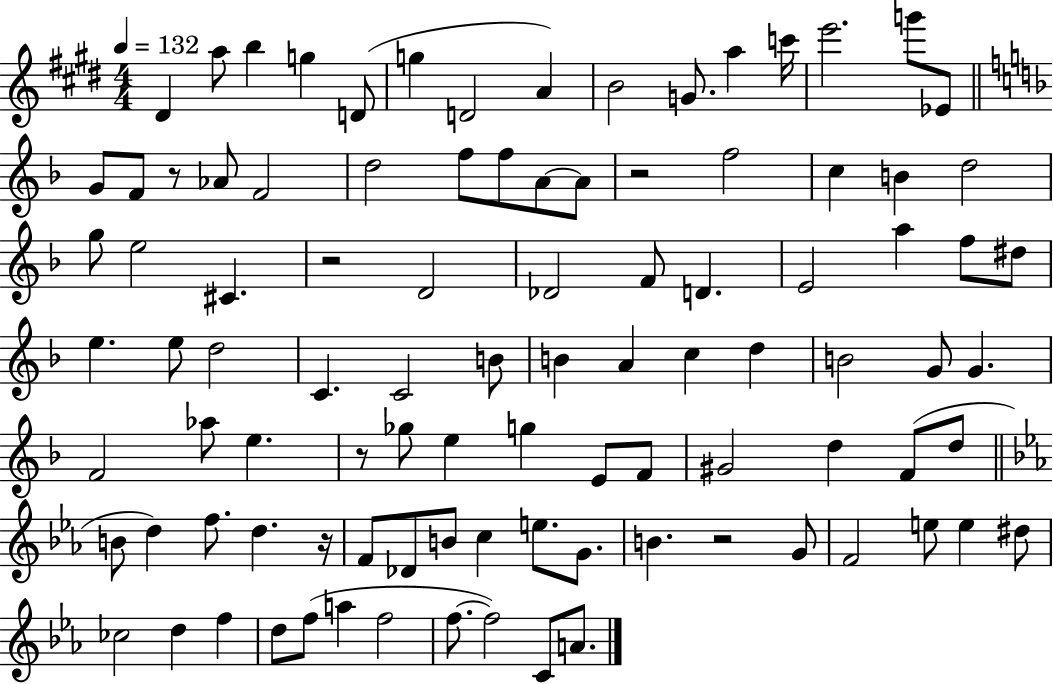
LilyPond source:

{
  \clef treble
  \numericTimeSignature
  \time 4/4
  \key e \major
  \tempo 4 = 132
  dis'4 a''8 b''4 g''4 d'8( | g''4 d'2 a'4) | b'2 g'8. a''4 c'''16 | e'''2. g'''8 ees'8 | \break \bar "||" \break \key f \major g'8 f'8 r8 aes'8 f'2 | d''2 f''8 f''8 a'8~ a'8 | r2 f''2 | c''4 b'4 d''2 | \break g''8 e''2 cis'4. | r2 d'2 | des'2 f'8 d'4. | e'2 a''4 f''8 dis''8 | \break e''4. e''8 d''2 | c'4. c'2 b'8 | b'4 a'4 c''4 d''4 | b'2 g'8 g'4. | \break f'2 aes''8 e''4. | r8 ges''8 e''4 g''4 e'8 f'8 | gis'2 d''4 f'8( d''8 | \bar "||" \break \key ees \major b'8 d''4) f''8. d''4. r16 | f'8 des'8 b'8 c''4 e''8. g'8. | b'4. r2 g'8 | f'2 e''8 e''4 dis''8 | \break ces''2 d''4 f''4 | d''8 f''8( a''4 f''2 | f''8.~ f''2) c'8 a'8. | \bar "|."
}